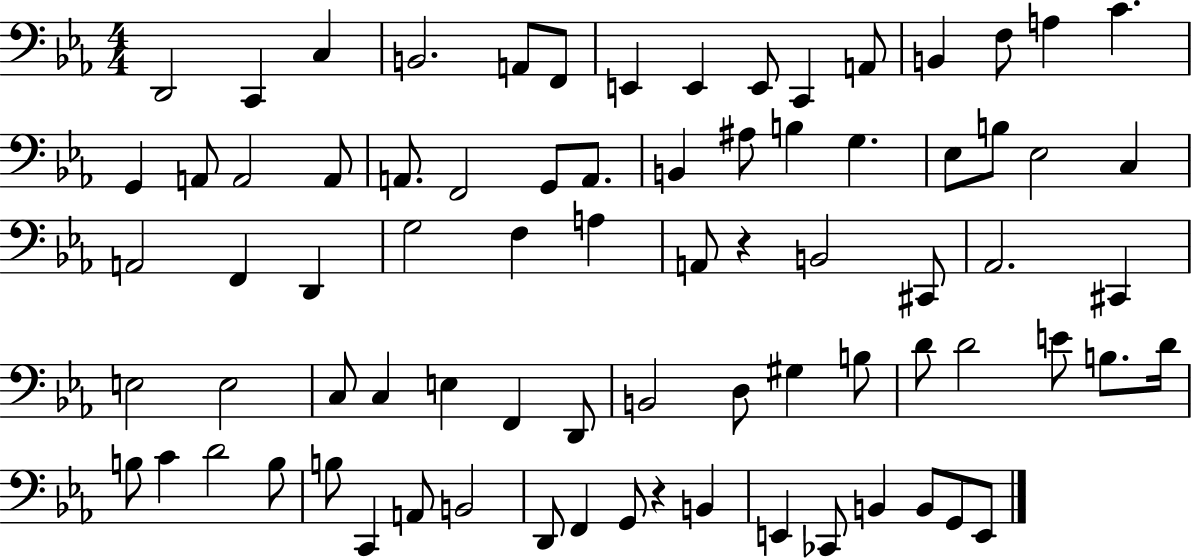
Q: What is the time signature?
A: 4/4